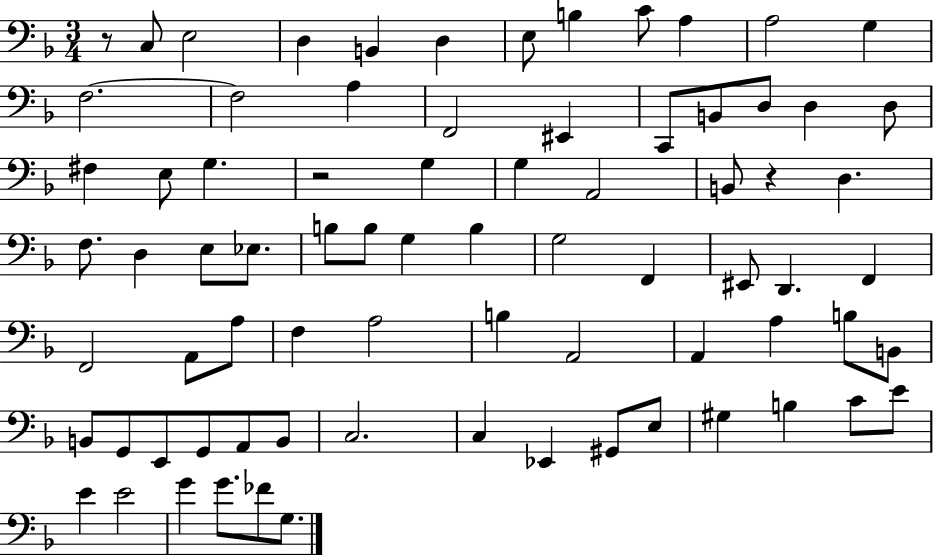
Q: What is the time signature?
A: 3/4